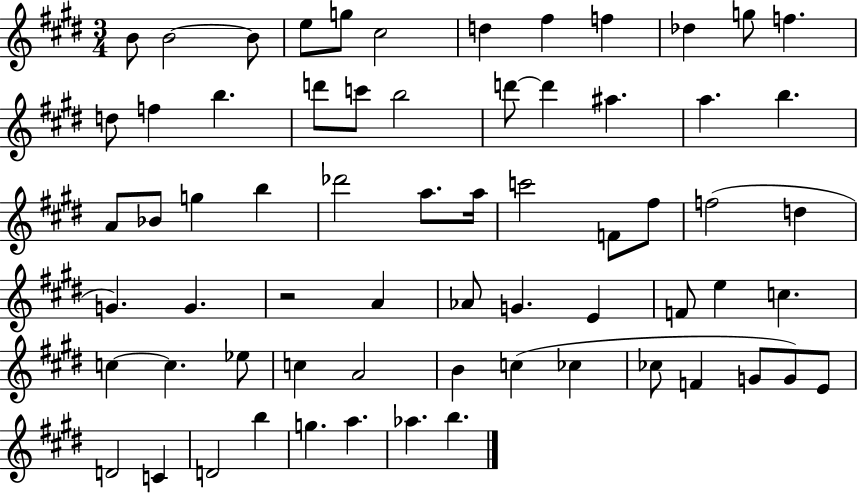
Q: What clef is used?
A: treble